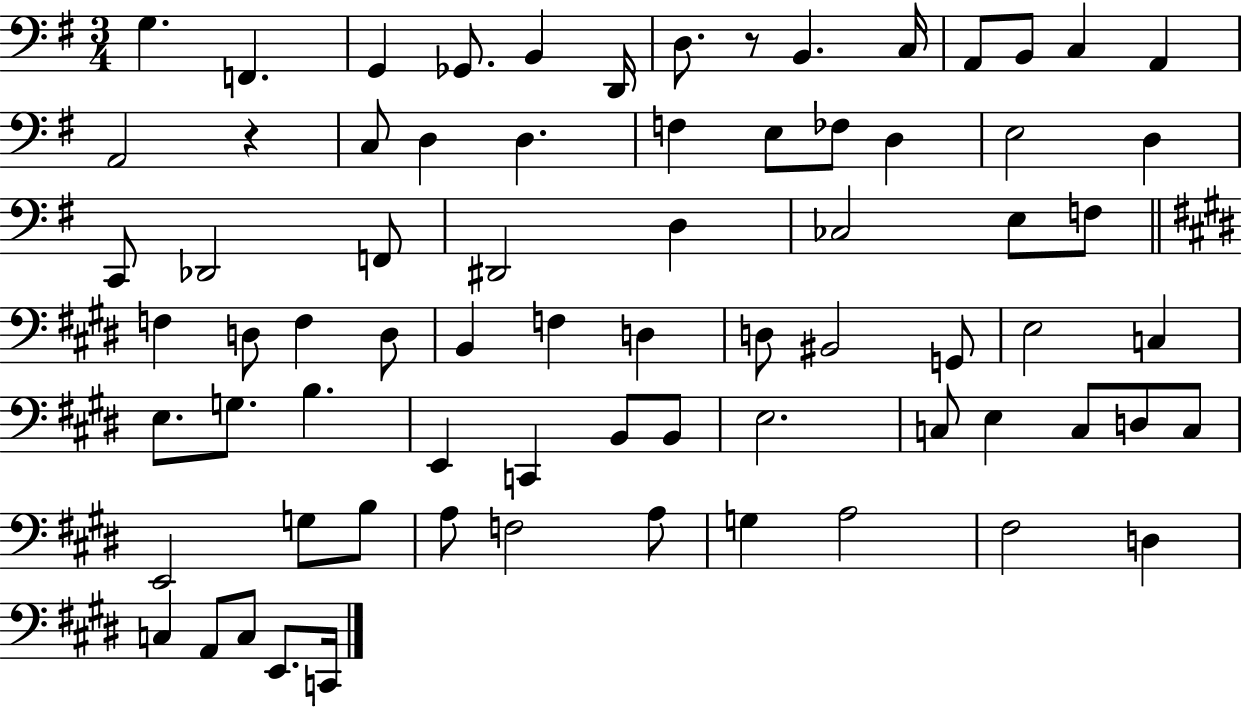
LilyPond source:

{
  \clef bass
  \numericTimeSignature
  \time 3/4
  \key g \major
  g4. f,4. | g,4 ges,8. b,4 d,16 | d8. r8 b,4. c16 | a,8 b,8 c4 a,4 | \break a,2 r4 | c8 d4 d4. | f4 e8 fes8 d4 | e2 d4 | \break c,8 des,2 f,8 | dis,2 d4 | ces2 e8 f8 | \bar "||" \break \key e \major f4 d8 f4 d8 | b,4 f4 d4 | d8 bis,2 g,8 | e2 c4 | \break e8. g8. b4. | e,4 c,4 b,8 b,8 | e2. | c8 e4 c8 d8 c8 | \break e,2 g8 b8 | a8 f2 a8 | g4 a2 | fis2 d4 | \break c4 a,8 c8 e,8. c,16 | \bar "|."
}